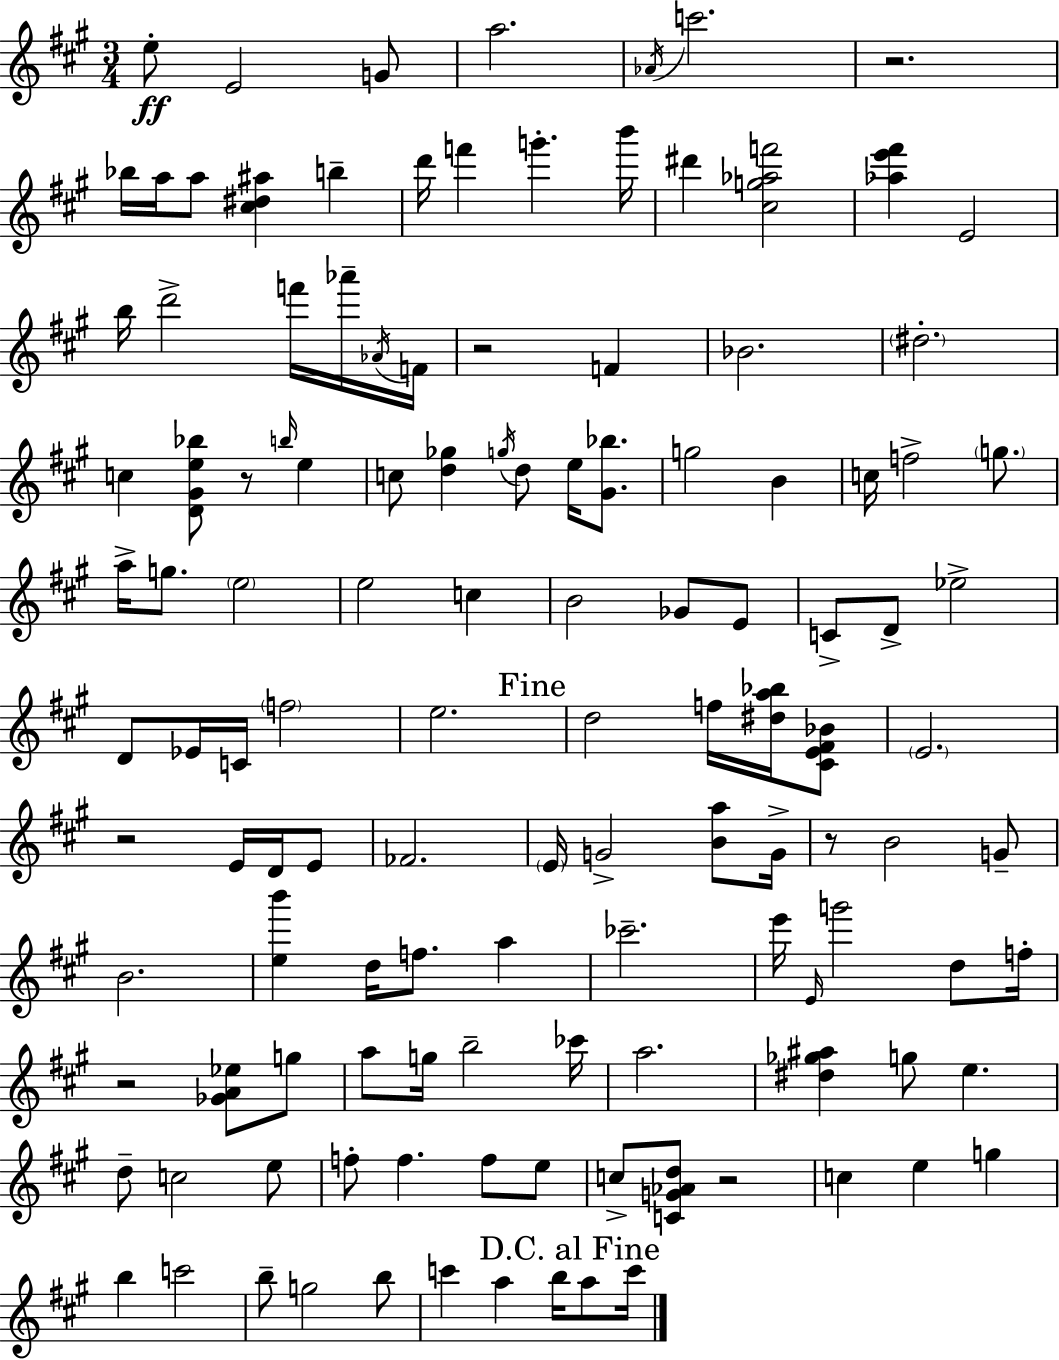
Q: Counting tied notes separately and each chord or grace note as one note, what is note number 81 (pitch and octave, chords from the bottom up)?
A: E6